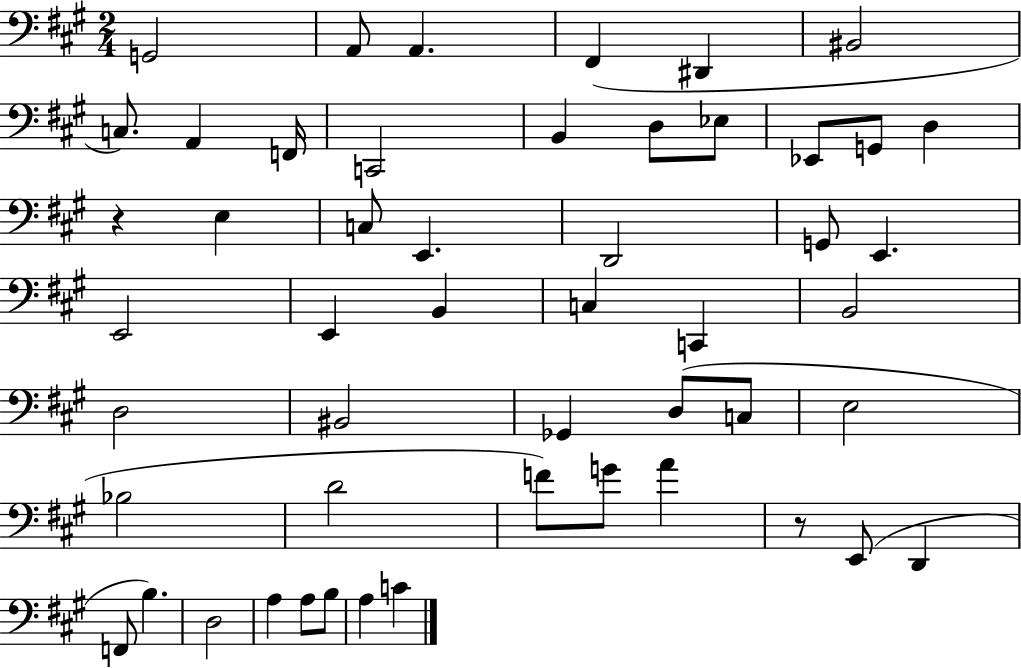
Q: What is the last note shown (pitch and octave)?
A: C4